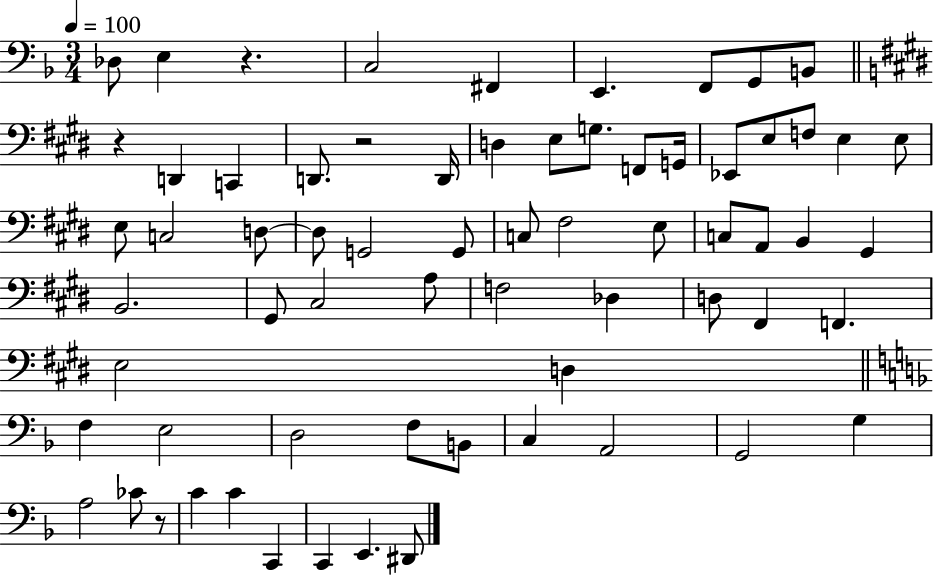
{
  \clef bass
  \numericTimeSignature
  \time 3/4
  \key f \major
  \tempo 4 = 100
  des8 e4 r4. | c2 fis,4 | e,4. f,8 g,8 b,8 | \bar "||" \break \key e \major r4 d,4 c,4 | d,8. r2 d,16 | d4 e8 g8. f,8 g,16 | ees,8 e8 f8 e4 e8 | \break e8 c2 d8~ | d8 g,2 g,8 | c8 fis2 e8 | c8 a,8 b,4 gis,4 | \break b,2. | gis,8 cis2 a8 | f2 des4 | d8 fis,4 f,4. | \break e2 d4 | \bar "||" \break \key d \minor f4 e2 | d2 f8 b,8 | c4 a,2 | g,2 g4 | \break a2 ces'8 r8 | c'4 c'4 c,4 | c,4 e,4. dis,8 | \bar "|."
}